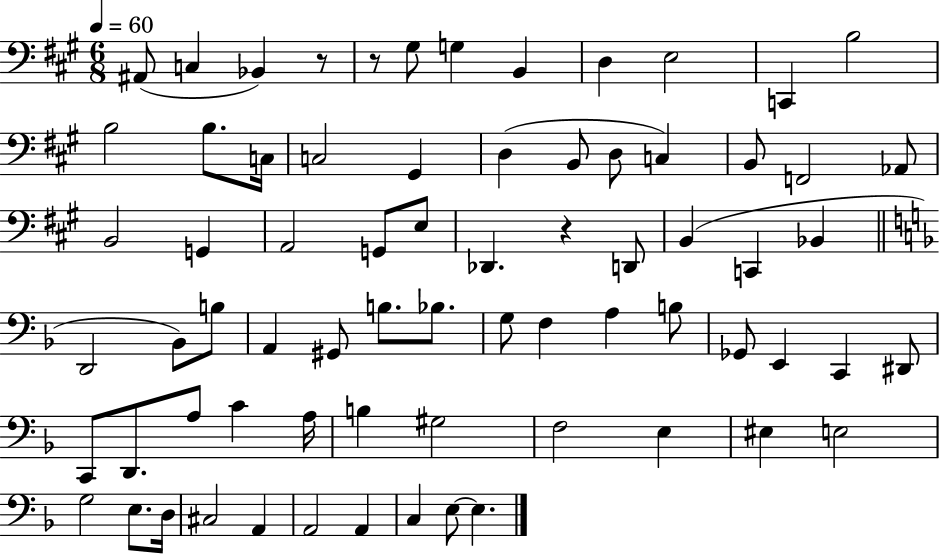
X:1
T:
M:6/8
L:1/8
Q:1/4=60
K:A clef=bass
(^A,, =C,2 _B,,2) z | z G, =G,2 B,,2 | D,2 E,4 | =C,,2 B,4 |
B,4 B,3/2 =C,/2 | =C,4 G,,2 | (D,2 B,, D, =C,2) | B,, =F,,4 _A,, |
B,,4 =G,,2 | A,,4 =G,, E, | _D,,3 z2 =D,, | (B,,2 =C,,2 _B,,2 ||
K:F clef=bass
D,,4 B,,) =B, | A,,2 ^G,, =B,3/2 _B,3/2 | G, F,2 A,2 =B, | _G,, E,,2 C,,2 ^D,, |
C,, D,,3/2 A, C2 A,/2 | =B,2 ^G,4 | F,4 E,2 | ^E,2 =E,4 |
G,4 E,3/2 D,/2 | ^C,4 A,,2 | A,,4 A,,2 | C,2 E,- E,3 |]